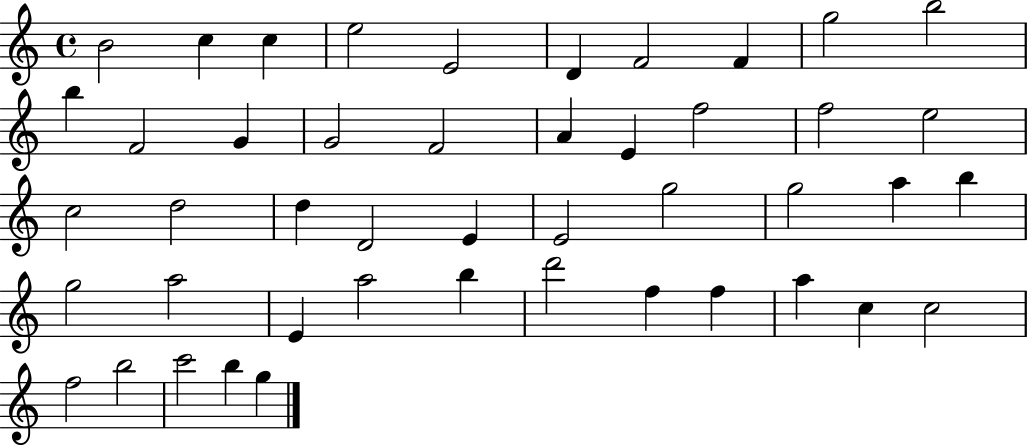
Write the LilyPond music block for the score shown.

{
  \clef treble
  \time 4/4
  \defaultTimeSignature
  \key c \major
  b'2 c''4 c''4 | e''2 e'2 | d'4 f'2 f'4 | g''2 b''2 | \break b''4 f'2 g'4 | g'2 f'2 | a'4 e'4 f''2 | f''2 e''2 | \break c''2 d''2 | d''4 d'2 e'4 | e'2 g''2 | g''2 a''4 b''4 | \break g''2 a''2 | e'4 a''2 b''4 | d'''2 f''4 f''4 | a''4 c''4 c''2 | \break f''2 b''2 | c'''2 b''4 g''4 | \bar "|."
}